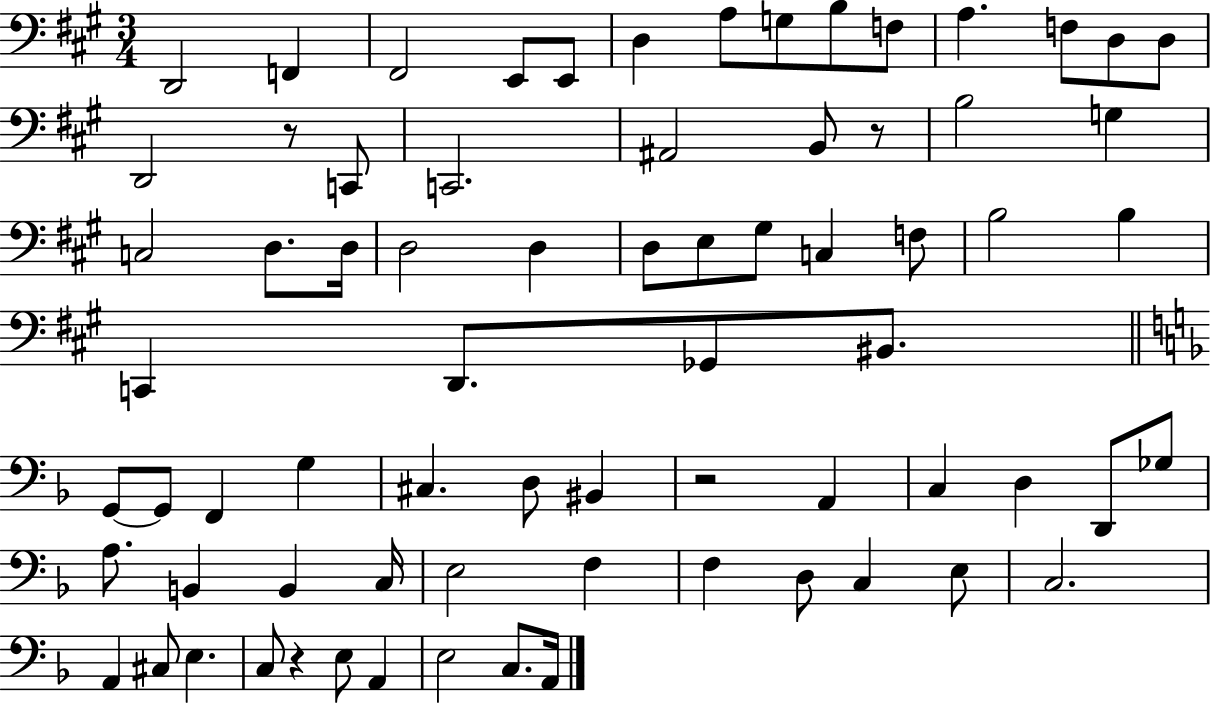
{
  \clef bass
  \numericTimeSignature
  \time 3/4
  \key a \major
  d,2 f,4 | fis,2 e,8 e,8 | d4 a8 g8 b8 f8 | a4. f8 d8 d8 | \break d,2 r8 c,8 | c,2. | ais,2 b,8 r8 | b2 g4 | \break c2 d8. d16 | d2 d4 | d8 e8 gis8 c4 f8 | b2 b4 | \break c,4 d,8. ges,8 bis,8. | \bar "||" \break \key f \major g,8~ g,8 f,4 g4 | cis4. d8 bis,4 | r2 a,4 | c4 d4 d,8 ges8 | \break a8. b,4 b,4 c16 | e2 f4 | f4 d8 c4 e8 | c2. | \break a,4 cis8 e4. | c8 r4 e8 a,4 | e2 c8. a,16 | \bar "|."
}